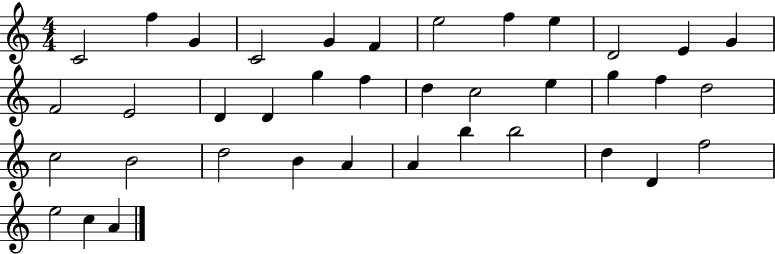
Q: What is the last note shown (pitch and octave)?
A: A4